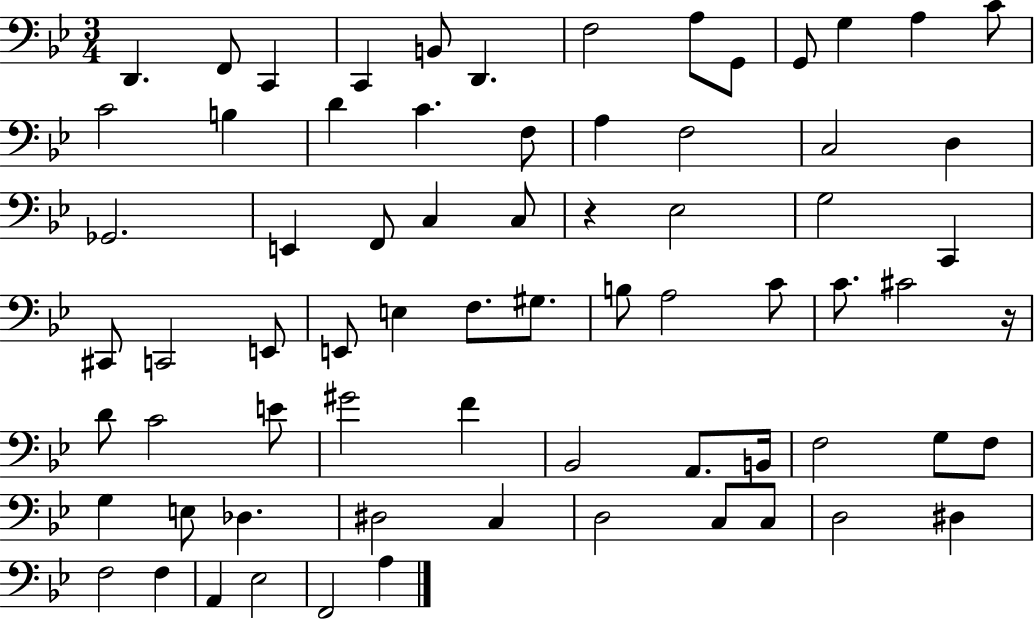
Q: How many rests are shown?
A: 2